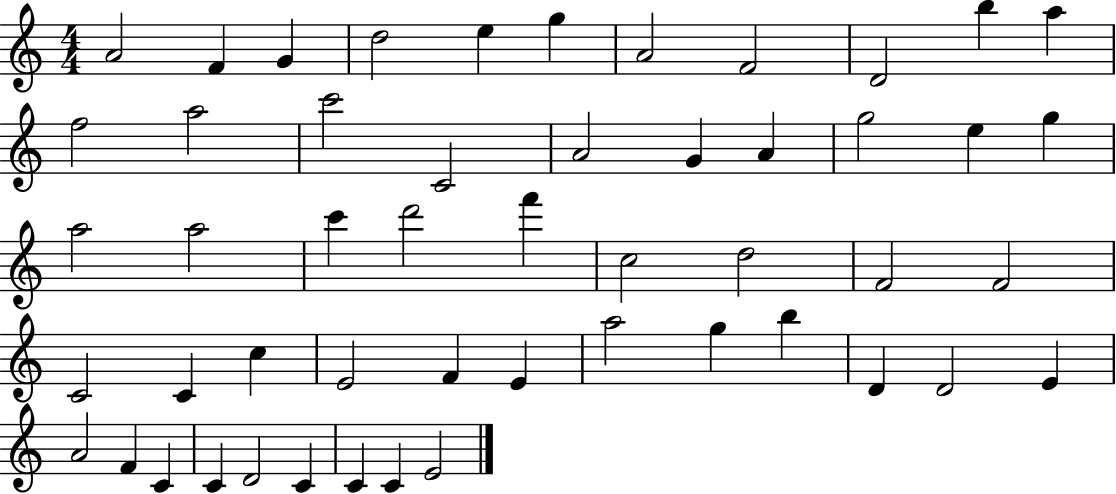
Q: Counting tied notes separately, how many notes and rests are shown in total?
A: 51